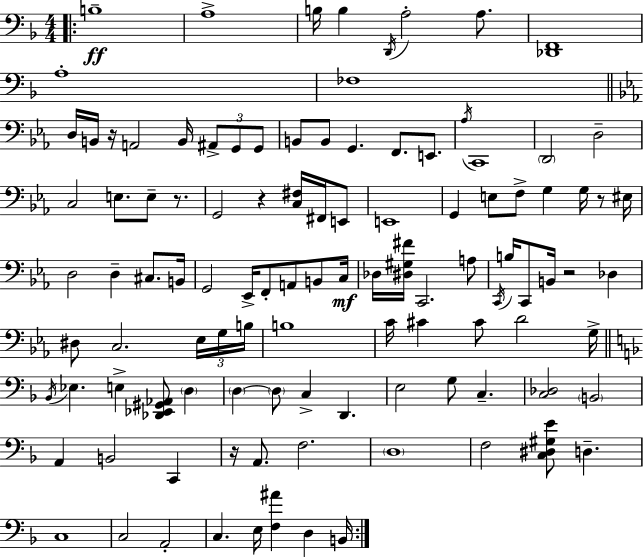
{
  \clef bass
  \numericTimeSignature
  \time 4/4
  \key f \major
  \repeat volta 2 { \bar ".|:" b1--\ff | a1-> | b16 b4 \acciaccatura { d,16 } a2-. a8. | <des, f,>1 | \break a1-. | fes1 | \bar "||" \break \key ees \major d16 b,16 r16 a,2 b,16 \tuplet 3/2 { ais,8-> g,8 g,8 } | b,8 b,8 g,4. f,8. e,8. | \acciaccatura { aes16 } c,1 | \parenthesize d,2 d2-- | \break c2 e8. e8-- r8. | g,2 r4 <c fis>16 fis,16 e,8 | e,1 | g,4 e8 f8-> g4 g16 r8 eis16 | \break d2 d4-- cis8. b,16 | g,2 ees,16-> f,8-. a,8 b,8 c16\mf | des16 <dis gis fis'>16 c,2. a8 | \acciaccatura { c,16 } b16 c,8 b,16 r2 des4 | \break dis8 c2. \tuplet 3/2 { ees16 g16 b16 } | b1 | c'16 cis'4 cis'8 d'2 g16-> | \bar "||" \break \key f \major \acciaccatura { bes,16 } ees4. e4-> <des, ees, gis, aes,>8 \parenthesize d4 | \parenthesize d4~ \parenthesize d8 c4-> d,4. | e2 g8 c4.-- | <c des>2 \parenthesize b,2 | \break a,4 b,2 c,4 | r16 a,8. f2. | \parenthesize d1 | f2 <c dis gis e'>8 d4.-- | \break c1 | c2 a,2-. | c4. e16 <f ais'>4 d4 b,16 | }
}